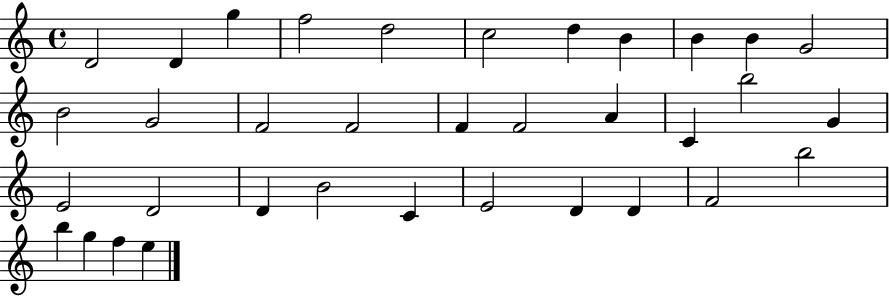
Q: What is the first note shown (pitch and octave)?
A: D4